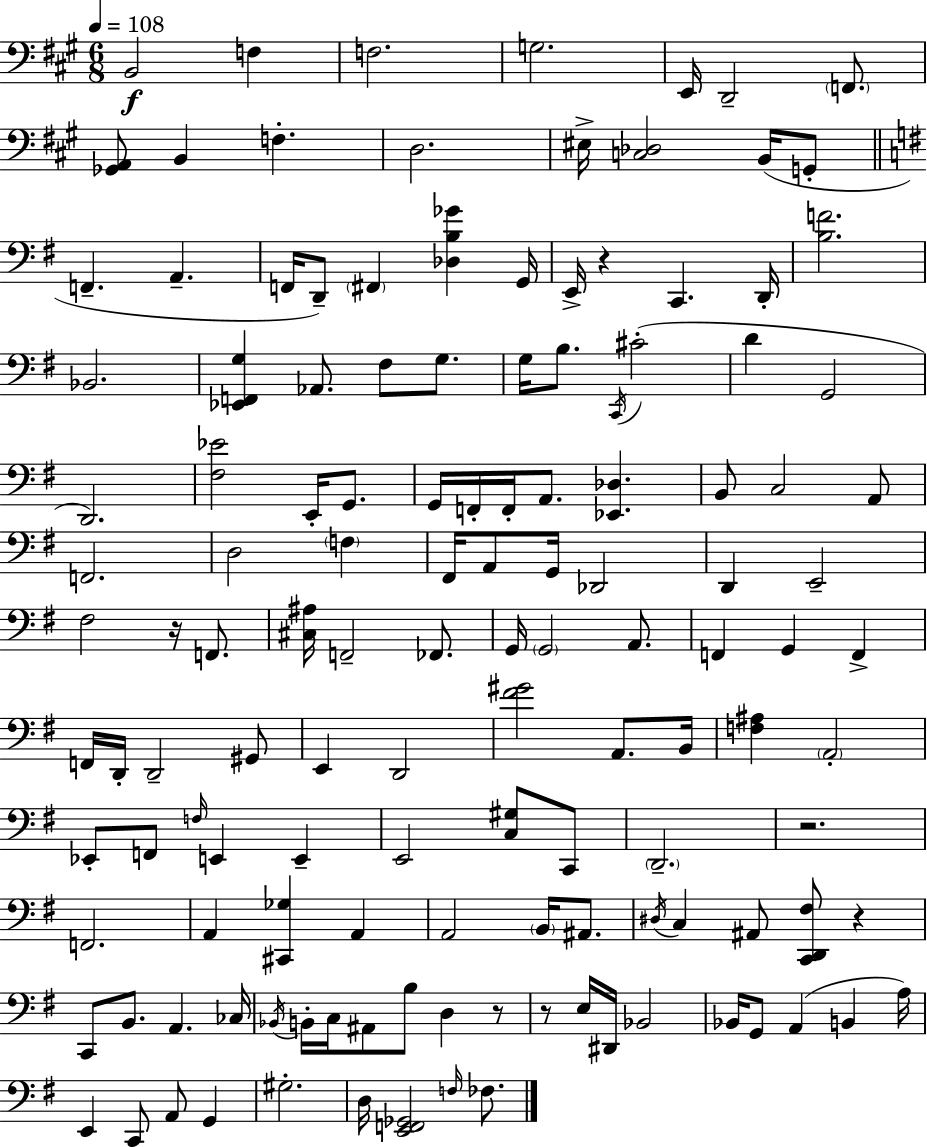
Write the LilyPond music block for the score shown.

{
  \clef bass
  \numericTimeSignature
  \time 6/8
  \key a \major
  \tempo 4 = 108
  b,2\f f4 | f2. | g2. | e,16 d,2-- \parenthesize f,8. | \break <ges, a,>8 b,4 f4.-. | d2. | eis16-> <c des>2 b,16( g,8-. | \bar "||" \break \key g \major f,4.-- a,4.-- | f,16 d,8--) \parenthesize fis,4 <des b ges'>4 g,16 | e,16-> r4 c,4. d,16-. | <b f'>2. | \break bes,2. | <ees, f, g>4 aes,8. fis8 g8. | g16 b8. \acciaccatura { c,16 } cis'2-.( | d'4 g,2 | \break d,2.) | <fis ees'>2 e,16-. g,8. | g,16 f,16-. f,16-. a,8. <ees, des>4. | b,8 c2 a,8 | \break f,2. | d2 \parenthesize f4 | fis,16 a,8 g,16 des,2 | d,4 e,2-- | \break fis2 r16 f,8. | <cis ais>16 f,2-- fes,8. | g,16 \parenthesize g,2 a,8. | f,4 g,4 f,4-> | \break f,16 d,16-. d,2-- gis,8 | e,4 d,2 | <fis' gis'>2 a,8. b,16 | <f ais>4 \parenthesize a,2-. | \break ees,8-. f,8 \grace { f16 } e,4 e,4-- | e,2 <c gis>8 c,8 | \parenthesize d,2.-- | r2. | \break f,2. | a,4 <cis, ges>4 a,4 | a,2 \parenthesize b,16 ais,8. | \acciaccatura { dis16 } c4 ais,8 <c, d, fis>8 r4 | \break c,8 b,8. a,4. ces16 | \acciaccatura { bes,16 } b,16-. c16 ais,8 b8 d4 r8 | r8 e16 dis,16 bes,2 | bes,16 g,8 a,4( b,4 a16) | \break e,4 c,8 a,8 g,4 | gis2.-. | d16 <e, f, ges,>2 \grace { f16 } fes8. | \bar "|."
}